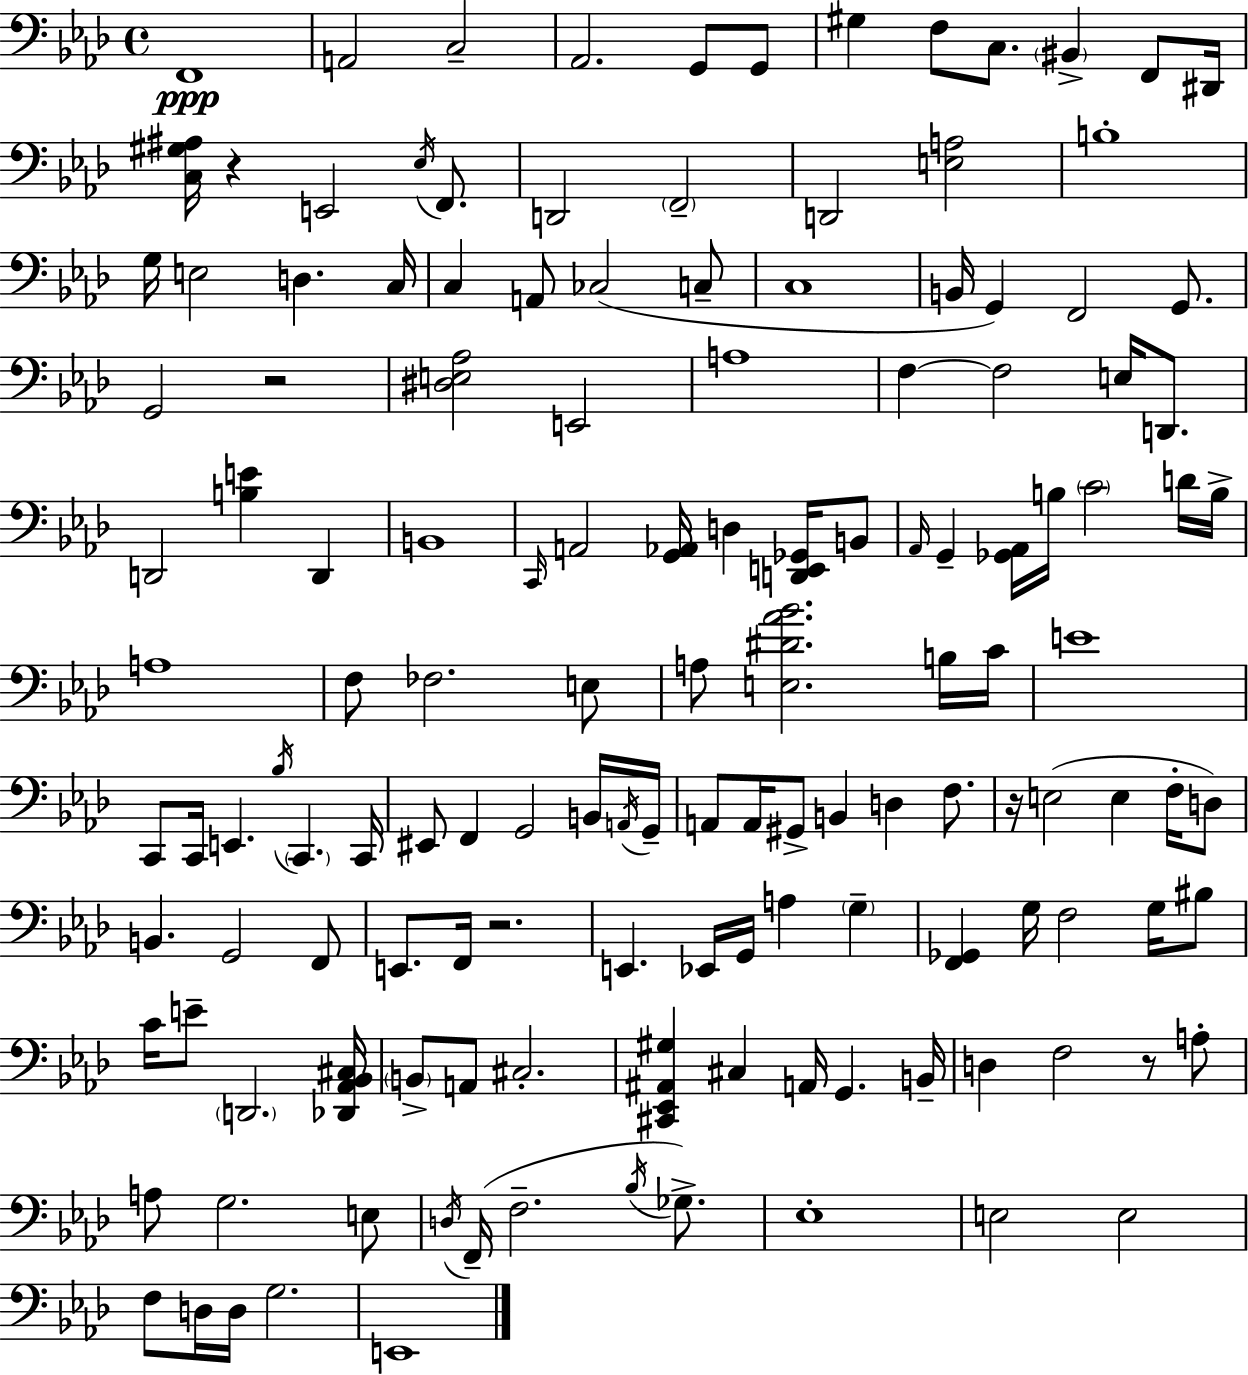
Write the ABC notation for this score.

X:1
T:
M:C
L:1/8
K:Ab clef=bass
!ppp!F,,8 | =A,,4 !tenuto!C,4 | A,,6 G,, G,, | ^G,2 F, C,3/2 !accent!^B,,2 F,, ^D,,/2 |
[C,^G,^A,]/2 z2 =E,,4 {/_E,/2} F,,3/2 | =D,,4 !tenuto!F,,4 | =D,,4 [=E,=A,]4 | .=B,8 |
G,/2 =E,4 =D,3 C,/2 | C,2 =A,, (_C,4 !tenuto!=C, | C,8 | =B,,/2 G,,2) F,,4 G,,3/2 |
G,,4 z4 | [^D,=E,A,]4 =E,,4 | =A,8 | F,2- F,4 =E,/2 =D,,3/2 |
=D,,4 [=B,=E]2 =D,,2 | =B,,8 | {C,,/2} =A,,4 [G,,_A,,]/2 =D,2 [=D,,=E,,_G,,]/2 =B,, | {A,,/2} !tenuto!G,,2 [_G,,A,,]/2 =B,/2 C4 =D/2 !accent!=B,/2 |
=A,8 | F, _F,6 =E, | =A, [=E,^D_AB]6 =B,/2 C/2 | =E8 |
C,, C,,/2 =E,,3 {/B,/2} C,,3 C,,/2 | ^E,, F,,2 G,,4 =B,,/2 {/=A,,/2} !tenuto!G,,/2 | =A,, =A,,/2 !accent!^G,, =B,,2 =D,2 F,3/2 | z/2 (=E,4 =E,2 .F,/2 =D,) |
=B,,3 G,,4 F,, | =E,,3/2 F,,/2 z6 | =E,,3 _E,,/2 G,,/2 =A,2 !tenuto!G,2 | [F,,_G,,]2 =G,/2 F,4 =G,/2 ^B, |
C/2 !tenuto!=E =D,,6 [_D,,A,,B,,^C,]/2 | !accent!=B,, =A,, .^C,6 | [^C,,E,,^A,,^G,]2 ^C,2 =A,,/2 =G,,3 !tenuto!=B,,/2 | =D,2 F,4 z .=A, |
=A, G,6 =E, | {/=D,/2} (!tenuto!F,,/2 !tenuto!F,6 {/B,/2} !accent!_G,3/2) | .E,8 | =E,4 =E,4 |
F, =D,/2 =D,/2 G,6 | =E,,8 |]